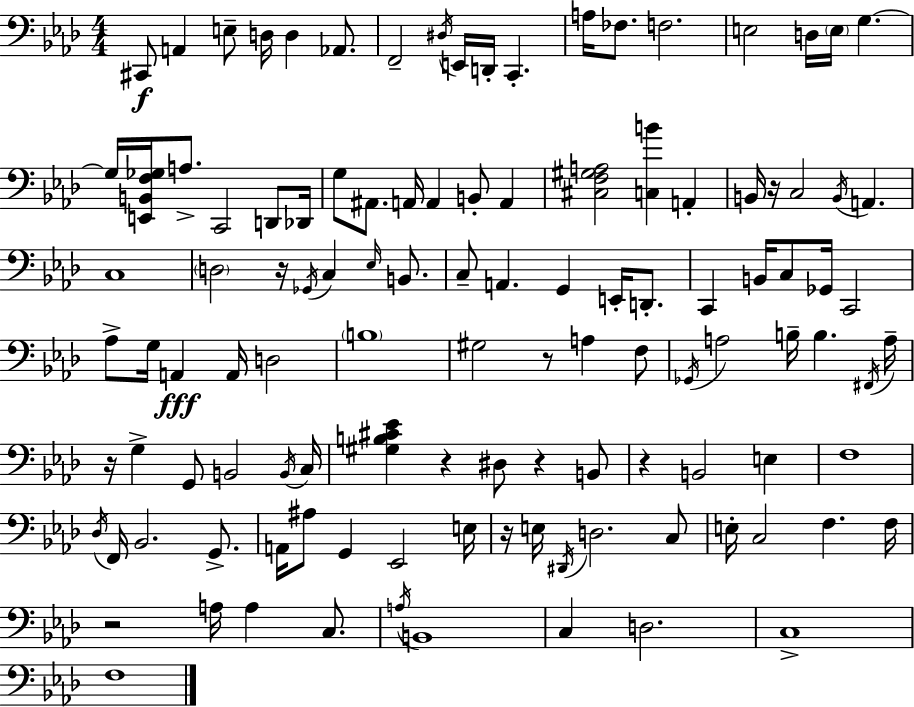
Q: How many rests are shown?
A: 9